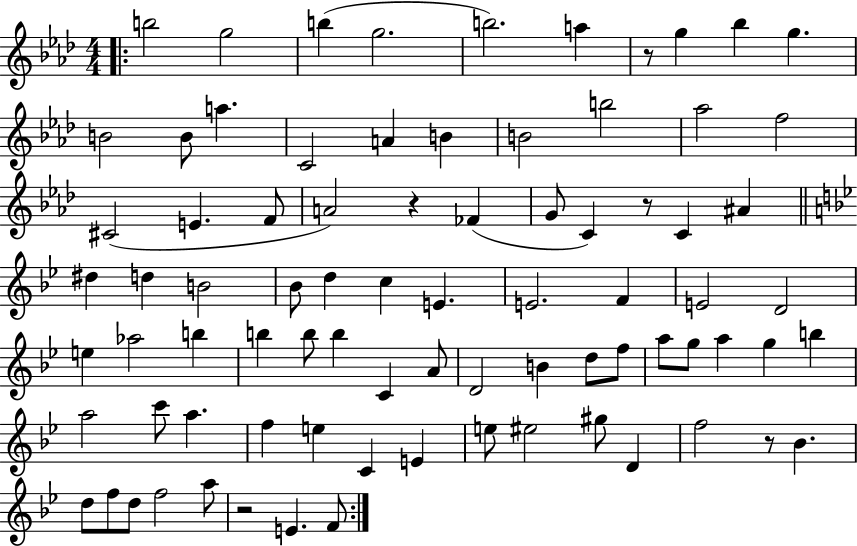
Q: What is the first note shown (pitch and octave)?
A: B5